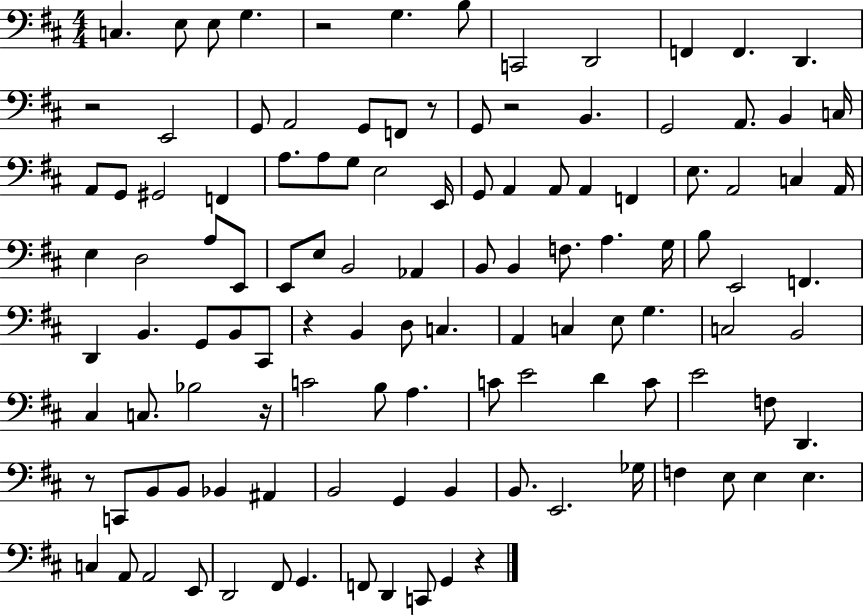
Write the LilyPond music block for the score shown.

{
  \clef bass
  \numericTimeSignature
  \time 4/4
  \key d \major
  c4. e8 e8 g4. | r2 g4. b8 | c,2 d,2 | f,4 f,4. d,4. | \break r2 e,2 | g,8 a,2 g,8 f,8 r8 | g,8 r2 b,4. | g,2 a,8. b,4 c16 | \break a,8 g,8 gis,2 f,4 | a8. a8 g8 e2 e,16 | g,8 a,4 a,8 a,4 f,4 | e8. a,2 c4 a,16 | \break e4 d2 a8 e,8 | e,8 e8 b,2 aes,4 | b,8 b,4 f8. a4. g16 | b8 e,2 f,4. | \break d,4 b,4. g,8 b,8 cis,8 | r4 b,4 d8 c4. | a,4 c4 e8 g4. | c2 b,2 | \break cis4 c8. bes2 r16 | c'2 b8 a4. | c'8 e'2 d'4 c'8 | e'2 f8 d,4. | \break r8 c,8 b,8 b,8 bes,4 ais,4 | b,2 g,4 b,4 | b,8. e,2. ges16 | f4 e8 e4 e4. | \break c4 a,8 a,2 e,8 | d,2 fis,8 g,4. | f,8 d,4 c,8 g,4 r4 | \bar "|."
}